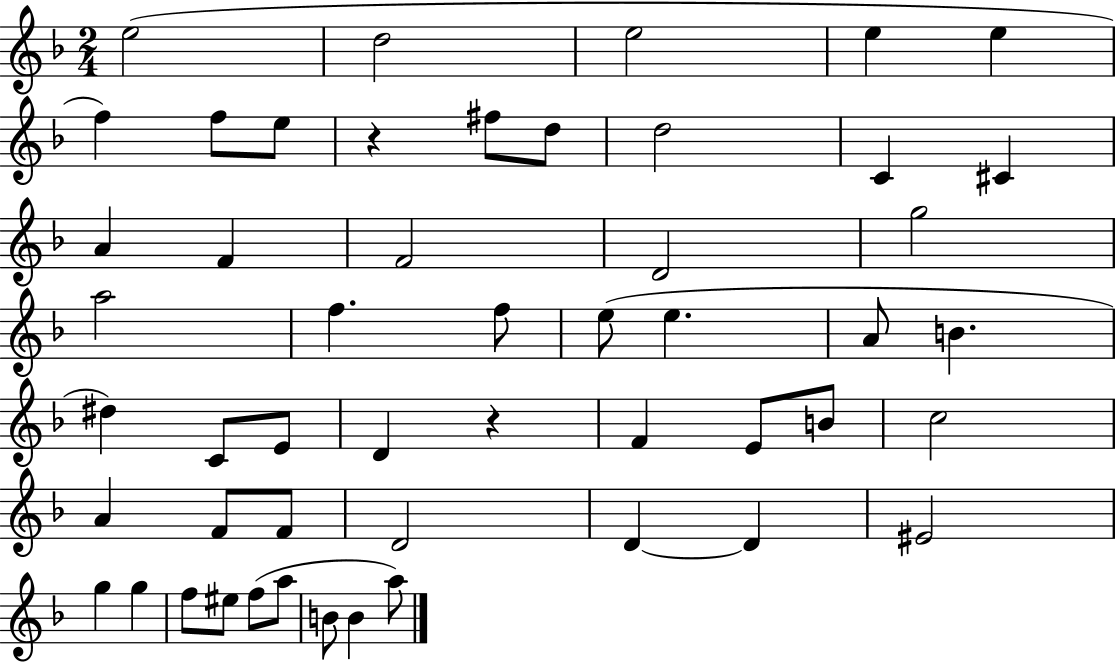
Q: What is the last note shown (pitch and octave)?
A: A5